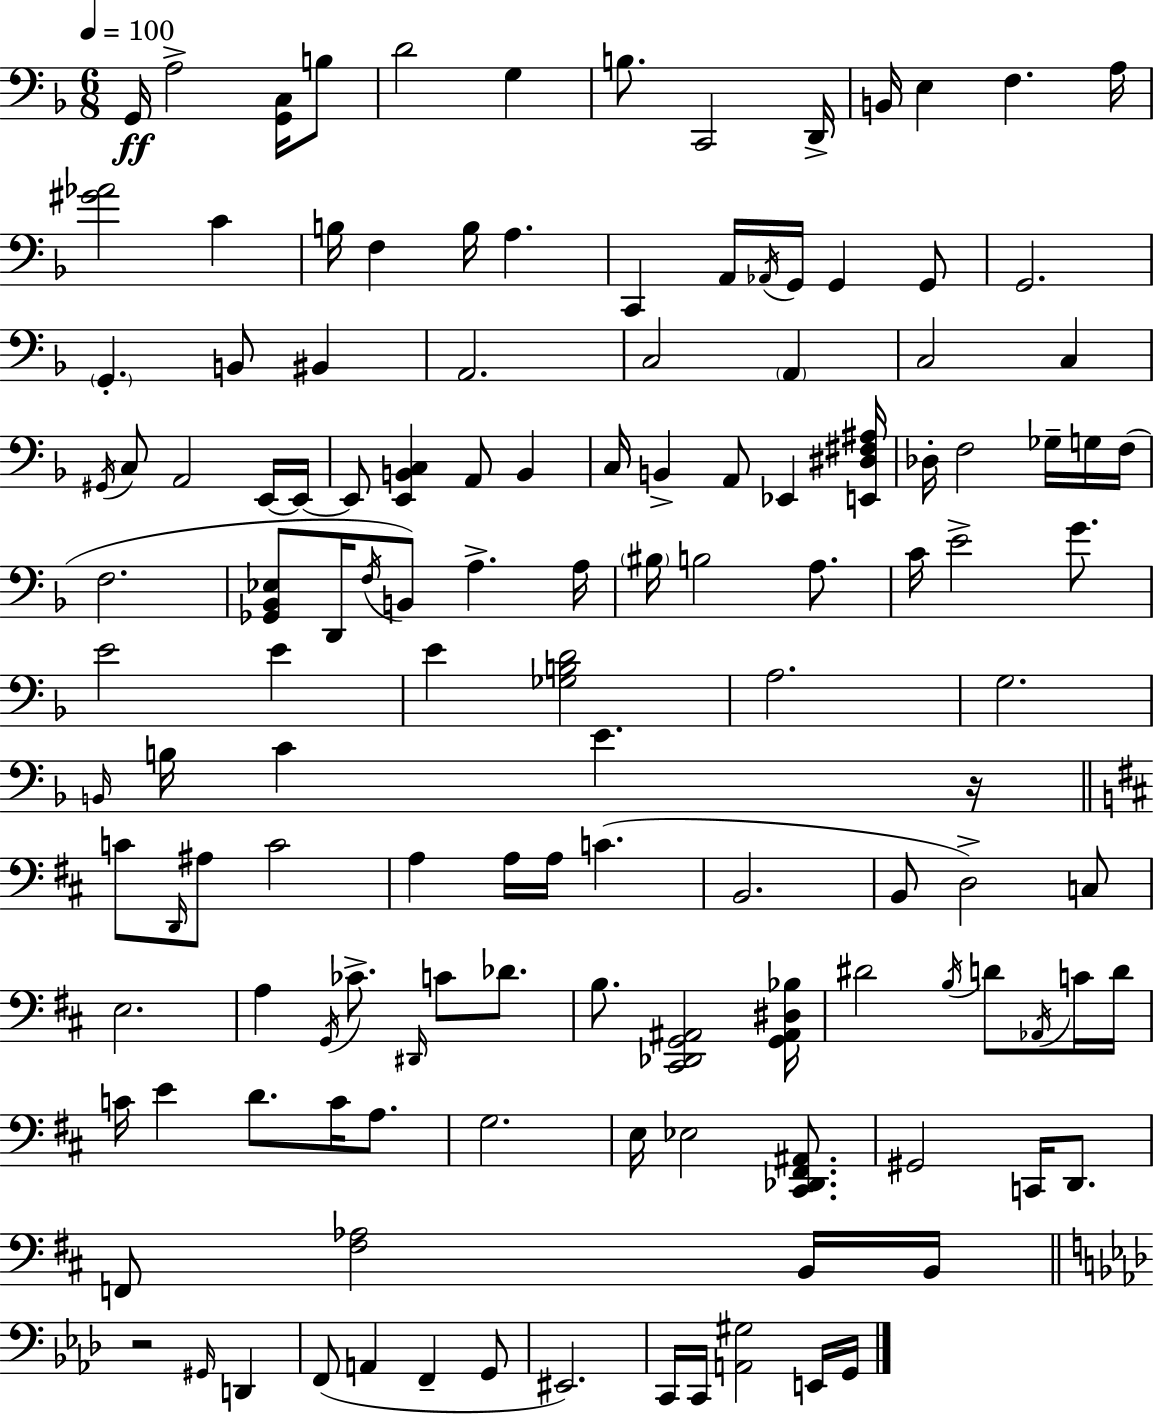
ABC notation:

X:1
T:
M:6/8
L:1/8
Q:1/4=100
K:F clef=bass
!ff!G,,/2 !accent!A,4 [G,,C,]/2 =B, | D4 G,2 | =B,3/2 C,,4 !accent!D,,/2 | =B,,/2 E,2 F,3 A,/2 |
[^G_A]4 C2 | =B,/2 F,2 =B,/2 A,3 | C,,2 A,,/2 {/_A,,/2} G,,/2 G,,2 G,, | G,,6 |
.G,,3 =B,, ^B,,2 | A,,6 | C,4 A,,2 | C,4 C,2 |
{/^G,,/2} C, A,,4 E,,/2- E,,/2- | E,, [E,,=B,,C,]2 A,, =B,,2 | C,/2 !accent!=B,,2 A,, _E,,2 [=E,,^D,^F,^A,]/2 | ._D,/2 F,4 !tenuto!_G,/2 =G,/2 (F,/2 |
F,6 | [_G,,B,,_E,] D,,/2 {/F,/2} =B,,) !accent!A,3 A,/2 | ^B,/2 =B,4 A,3/2 | C/2 !accent!E4 G3/2 |
E4 E2 | E2 [_G,=B,D]4 | A,6 | G,6 |
{=B,,/2} =B,/2 C2 E3 z/2 ||
K:D clef=bass
=C {D,,/2} ^A, =C4 | A,2 A,/2 A,/2 (=C3 | B,,6 | B,, !accent!D,4) =C, |
E,6 | A,2 {/G,,/2} !accent!_C3/2 {^D,,/2} =C _D3/2 | B,3/2 [C,,_D,,G,,^A,,]4 [G,,^A,,^D,_B,]/2 | ^D4 {/B,/2} =D {/_A,,/2} =C/2 =D/2 |
=C/2 E2 D3/2 =C/2 A,3/2 | G,6 | E,/2 _E,4 [C,,_D,,F,,^A,,]3/2 | ^G,,4 =C,,/2 D,,3/2 |
=F,, [^F,_A,]4 B,,/2 B,,/2 ||
K:Fm clef=bass
z4 {^G,,/2} =D,,2 | (F,, =A,,2 !tenuto!F,,2 G,, | ^E,,6) | C,,/2 C,,/2 [=A,,^G,]4 =E,,/2 =G,,/2 |]